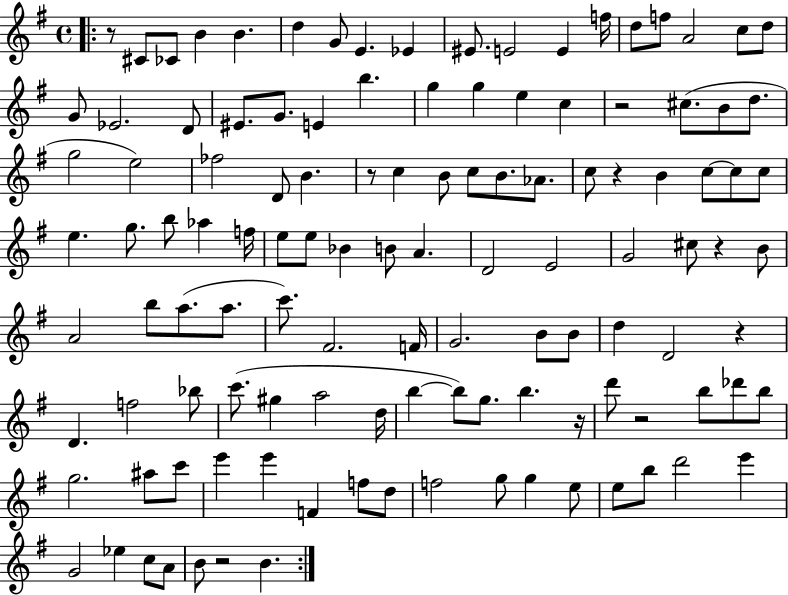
R/e C#4/e Cb4/e B4/q B4/q. D5/q G4/e E4/q. Eb4/q E#4/e. E4/h E4/q F5/s D5/e F5/e A4/h C5/e D5/e G4/e Eb4/h. D4/e E#4/e. G4/e. E4/q B5/q. G5/q G5/q E5/q C5/q R/h C#5/e. B4/e D5/e. G5/h E5/h Fb5/h D4/e B4/q. R/e C5/q B4/e C5/e B4/e. Ab4/e. C5/e R/q B4/q C5/e C5/e C5/e E5/q. G5/e. B5/e Ab5/q F5/s E5/e E5/e Bb4/q B4/e A4/q. D4/h E4/h G4/h C#5/e R/q B4/e A4/h B5/e A5/e. A5/e. C6/e. F#4/h. F4/s G4/h. B4/e B4/e D5/q D4/h R/q D4/q. F5/h Bb5/e C6/e. G#5/q A5/h D5/s B5/q B5/e G5/e. B5/q. R/s D6/e R/h B5/e Db6/e B5/e G5/h. A#5/e C6/e E6/q E6/q F4/q F5/e D5/e F5/h G5/e G5/q E5/e E5/e B5/e D6/h E6/q G4/h Eb5/q C5/e A4/e B4/e R/h B4/q.